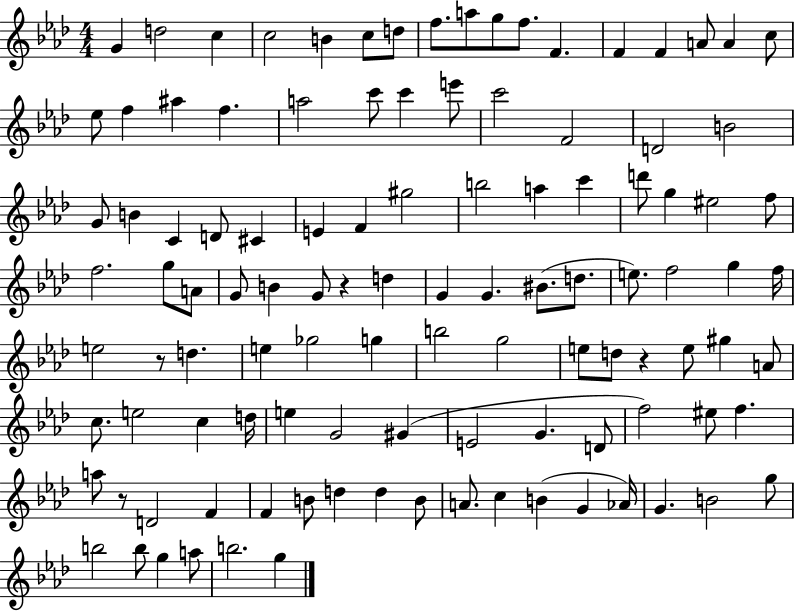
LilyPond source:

{
  \clef treble
  \numericTimeSignature
  \time 4/4
  \key aes \major
  g'4 d''2 c''4 | c''2 b'4 c''8 d''8 | f''8. a''8 g''8 f''8. f'4. | f'4 f'4 a'8 a'4 c''8 | \break ees''8 f''4 ais''4 f''4. | a''2 c'''8 c'''4 e'''8 | c'''2 f'2 | d'2 b'2 | \break g'8 b'4 c'4 d'8 cis'4 | e'4 f'4 gis''2 | b''2 a''4 c'''4 | d'''8 g''4 eis''2 f''8 | \break f''2. g''8 a'8 | g'8 b'4 g'8 r4 d''4 | g'4 g'4. bis'8.( d''8. | e''8.) f''2 g''4 f''16 | \break e''2 r8 d''4. | e''4 ges''2 g''4 | b''2 g''2 | e''8 d''8 r4 e''8 gis''4 a'8 | \break c''8. e''2 c''4 d''16 | e''4 g'2 gis'4( | e'2 g'4. d'8 | f''2) eis''8 f''4. | \break a''8 r8 d'2 f'4 | f'4 b'8 d''4 d''4 b'8 | a'8. c''4 b'4( g'4 aes'16) | g'4. b'2 g''8 | \break b''2 b''8 g''4 a''8 | b''2. g''4 | \bar "|."
}